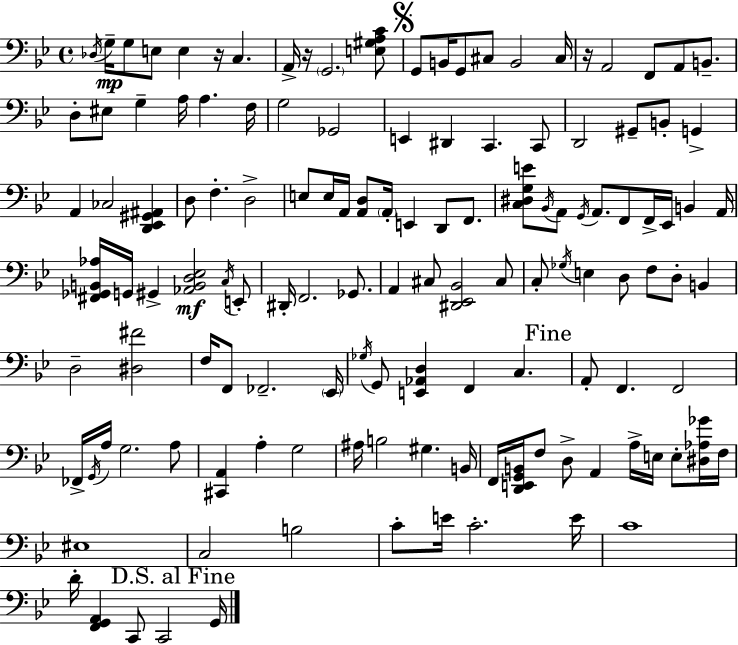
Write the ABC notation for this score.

X:1
T:
M:C
L:1/8
K:Bb clef=bass
{/_D,/2} !mp!!tenuto!G,/2 G, =E, =E,2 z/2 C,3 | !accent!A,,/2 z/2 G,,6 [=E,^G,A,C] !segno!| G,, =B,,/2 G,, ^C, =B,,4 ^C,/2 | z/2 A,,4 F,, A,, !tenuto!=B,,3/2 |
.D, ^E, !tenuto!G,2 A,/2 A,3 F,/2 | G,4 _G,,4 | =E,,2 ^D,,2 C,,3 C,, | D,,4 !tenuto!^G,, .=B,, !accent!=G,,2 |
A,,2 _C,4 [D,,E,,^G,,^A,,]2 | D, .F,3 !accent!D,4 | =E, =E,/2 A,,/2 [A,,D,] .A,,/2 =E,,2 D,, F,,3/2 | [C,^D,G,=E] {/B,,/2} A,, {/G,,/2} A,,3/2 F,, !accent!F,,/2 _E,,/2 =B,,2 A,,/2 |
[^F,,_G,,=B,,_A,]/2 =G,,/2 !accent!^G,,2 !mf![_A,,=B,,D,E,]4 {/C,/2} .=E,, | .^D,,/2 F,,6 _G,,3/2 | A,,2 ^C, [^D,,E,,B,,]4 ^C, | .C, {/_G,/2} =E,2 D, F, .D, =B,,2 |
!tenuto!D,4 [^D,^F]4 | F,/2 F,, !tenuto!_F,,6 E,,/2 | {/_G,/2} =G,, [=E,,_A,,D,]2 F,,2 C,3 "^Fine"| .A,, F,,3 F,,4 |
!accent!_F,,/2 {/G,,/2} A,/2 G,6 A, | [^C,,A,,]2 .A,2 G,4 | ^A,/2 =B,4 ^G,3 =B,,/2 | F,,/2 [D,,=E,,G,,=B,,]/2 F, !accent!D, A,,2 !accent!A,/2 =E,/2 .=E, [^D,_A,_G]/2 F,/2 |
^E,8 | C,4 =B,4 | .C =E/2 .C6 =E/2 | C8 |
.D/2 [F,,G,,A,,]2 C,, C,,4 G,,/2 "^D.S. al Fine"|]